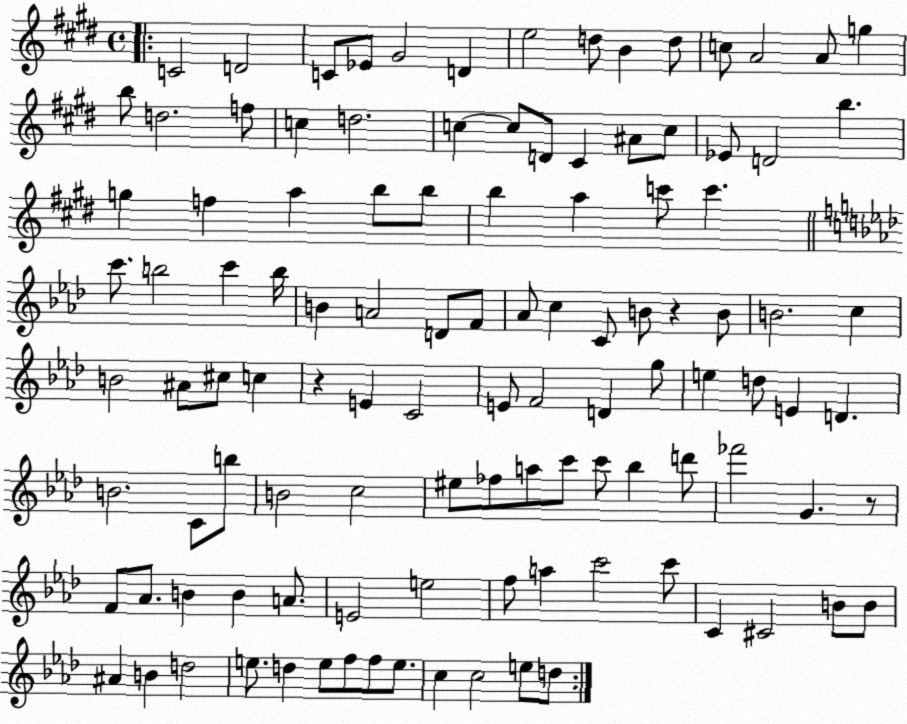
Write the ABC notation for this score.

X:1
T:
M:C
L:1/8
K:E
|: =C4 =D4 | =C _E G4 =D2 | e4 =d B2 =d | =c A4 A =g2 |
b =d6 =f | =c2 =d6 | =c2- =c =D ^C2 ^A =c | _E =D4 b3 |
=g2 =f2 a2 b b | b2 a2 =c' =c'3 ||
K:Ab
c'3/2 =b4 c'2 =b/2 | =B2 =A4 =D F | A c2 C =B z2 =B | =B6 c2 |
=B4 ^A ^c =c2 | z2 =E2 C4 | =E F4 =D2 g | =e2 =d =E2 =D3 |
=B6 C =b | =B4 c4 | ^e _f =a c' c' b2 =d' | _f'4 G3 z |
F A3/2 =B2 =B2 =A3/2 | =E4 =e4 | f =a2 c'4 c' | C2 ^C4 =B =B |
^A2 =B2 =d4 | =e3/2 =d2 =e f f =e3/2 | c2 c4 =e =d :|